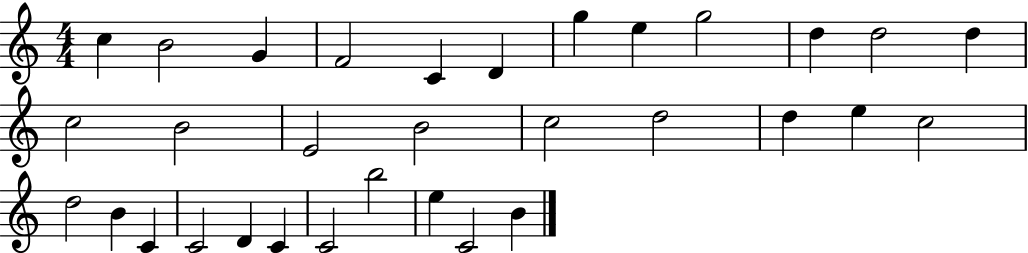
C5/q B4/h G4/q F4/h C4/q D4/q G5/q E5/q G5/h D5/q D5/h D5/q C5/h B4/h E4/h B4/h C5/h D5/h D5/q E5/q C5/h D5/h B4/q C4/q C4/h D4/q C4/q C4/h B5/h E5/q C4/h B4/q